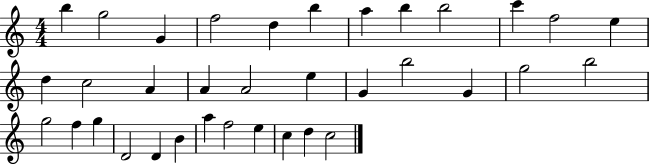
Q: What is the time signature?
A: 4/4